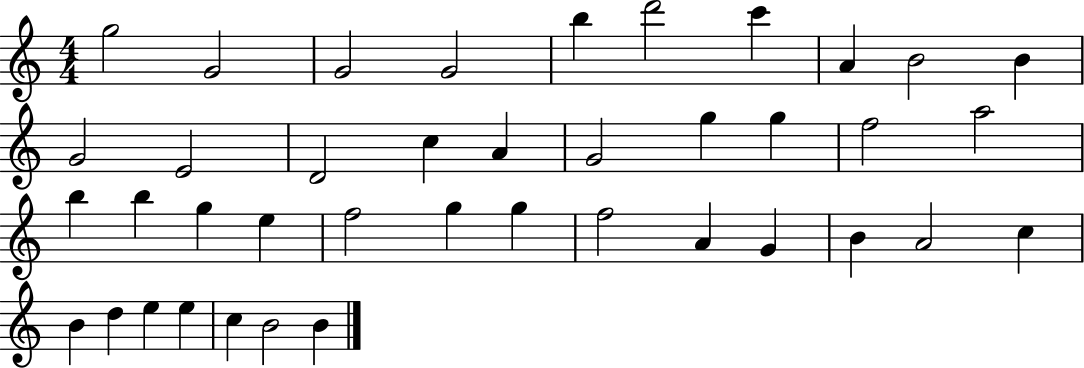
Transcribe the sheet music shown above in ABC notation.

X:1
T:
M:4/4
L:1/8
K:C
g4 G4 | G4 G4 | b2 d'4 c'2 | A2 B4 B2 |
G4 E4 | D4 c2 A2 | G4 g2 g2 | f4 a4 |
b2 b2 g2 e2 | f4 g2 g2 | f4 A2 G2 | B2 A4 c2 |
B2 d2 e2 e2 | c2 B4 B2 |]